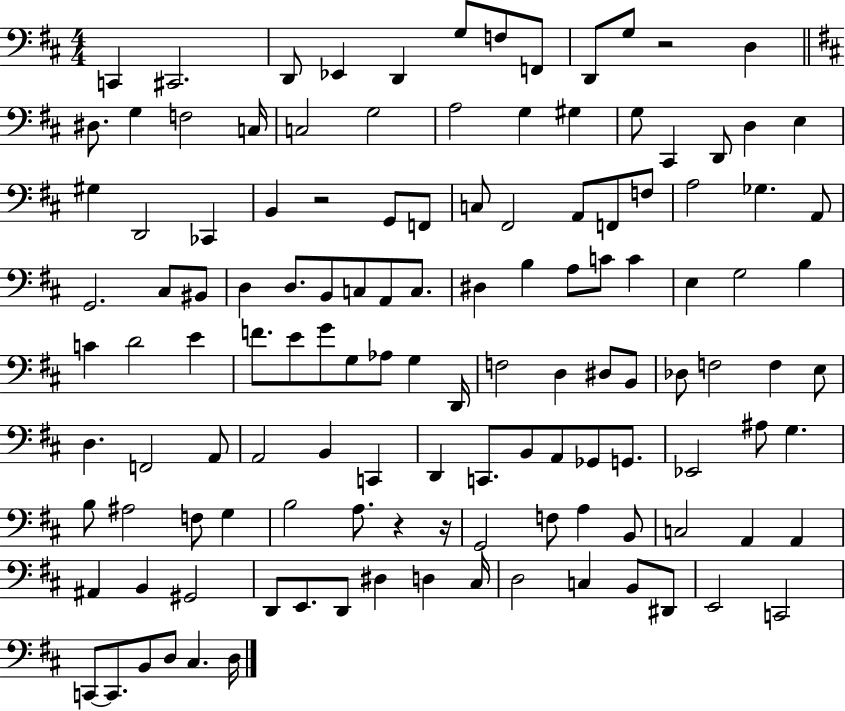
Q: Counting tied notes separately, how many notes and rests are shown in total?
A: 127